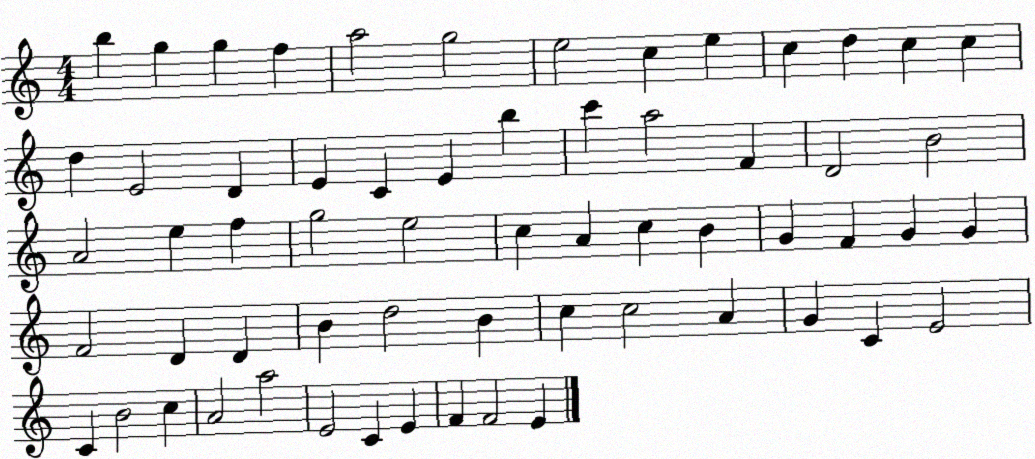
X:1
T:
M:4/4
L:1/8
K:C
b2 g2 g2 f2 | a4 g4 | e4 c2 e2 | c2 d2 c2 c2 |
d2 E4 D2 | E2 C2 E2 b2 | c'2 a4 F2 | D4 B4 |
A4 e2 f2 | g4 e4 | c2 A2 c2 B2 | G2 F2 G2 G2 |
F4 D2 D2 | B2 d4 B2 | c2 c4 A2 | G2 C2 E4 |
C2 B4 c2 | A4 a4 | E4 C2 E2 | F2 F4 E2 |]